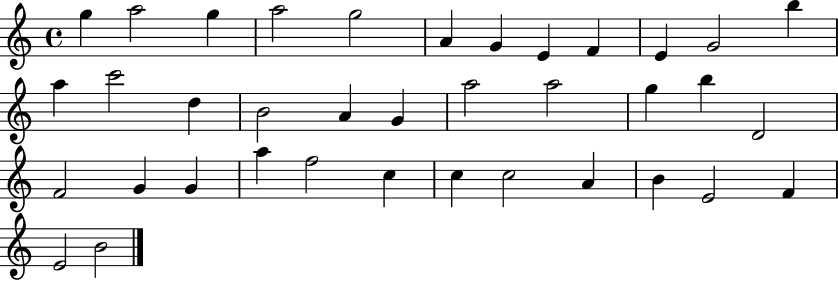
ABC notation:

X:1
T:
M:C
L:1/8
K:C
g2 a4 g2 | a4 g4 | A2 G2 E2 F2 | E2 G4 b2 |
a2 c'4 d2 | B4 A2 G2 | a4 a4 | g2 b2 D4 |
F4 G2 G2 | a2 f4 c2 | c2 c4 A2 | B2 E4 F2 |
E4 B4 |]